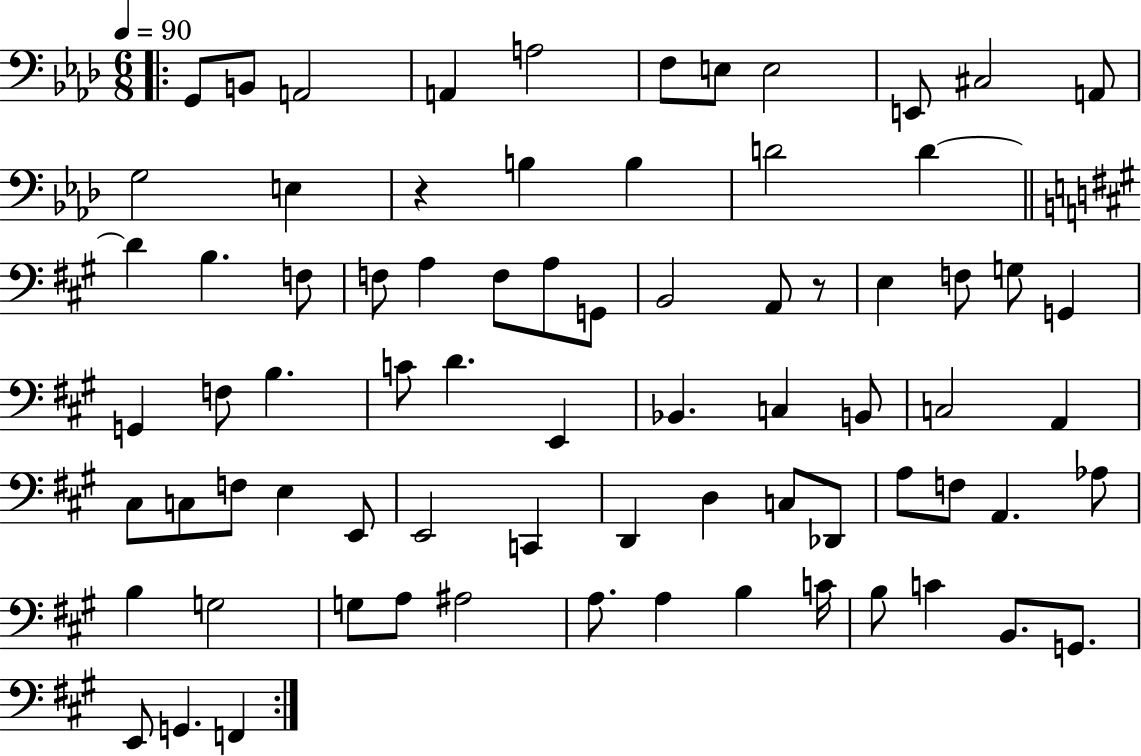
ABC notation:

X:1
T:
M:6/8
L:1/8
Q:1/4=90
K:Ab clef=bass
|: G,, =B,, =A,,4 | =A,,2 =A,4 | F, =E, =E,4 | =E,, ^C,4 =A,, |
G,4 =E,2 | z2 =B,2 =B,2 | =D4 =D2- ||
K:A clef=bass
D2 B,3 =F, | =F, A,2 =F, A, =G,, | B,,4 A,, z | E,2 =F, =G, =G,,2 |
=G,,2 =F, B,3 | =C D3 E,,2 | _B,,3 =C,2 =B,, | =C,4 A,,2 |
C, =C, =F, E,2 E,, | E,,4 =C,,2 | D,,2 D,2 =C, _D,, | A, =F, A,,3 _A, |
B,2 =G,4 | =G, A, ^A,4 | A,3/2 A,2 B,2 =C/2 | B, =C2 B,,3/2 =G,,3/2 |
E,, =G,,3 =F,,2 :|